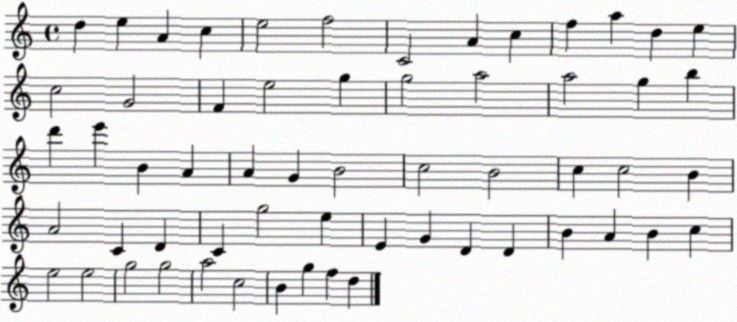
X:1
T:
M:C
L:1/8
K:C
d2 e2 A2 c2 | e4 f4 | C4 A2 c2 | f2 a2 d2 e2 |
c4 G4 | F2 e4 g2 | g4 a4 | a4 g2 b2 |
d'2 e'2 B2 A2 | A2 G2 B4 | c4 B4 | c2 c4 B2 |
A4 C2 D2 | C2 g4 e2 | E2 G2 D2 D2 | B2 A2 B2 c2 |
e4 e4 | g4 g4 | a4 c4 | B2 g2 f2 d2 |]